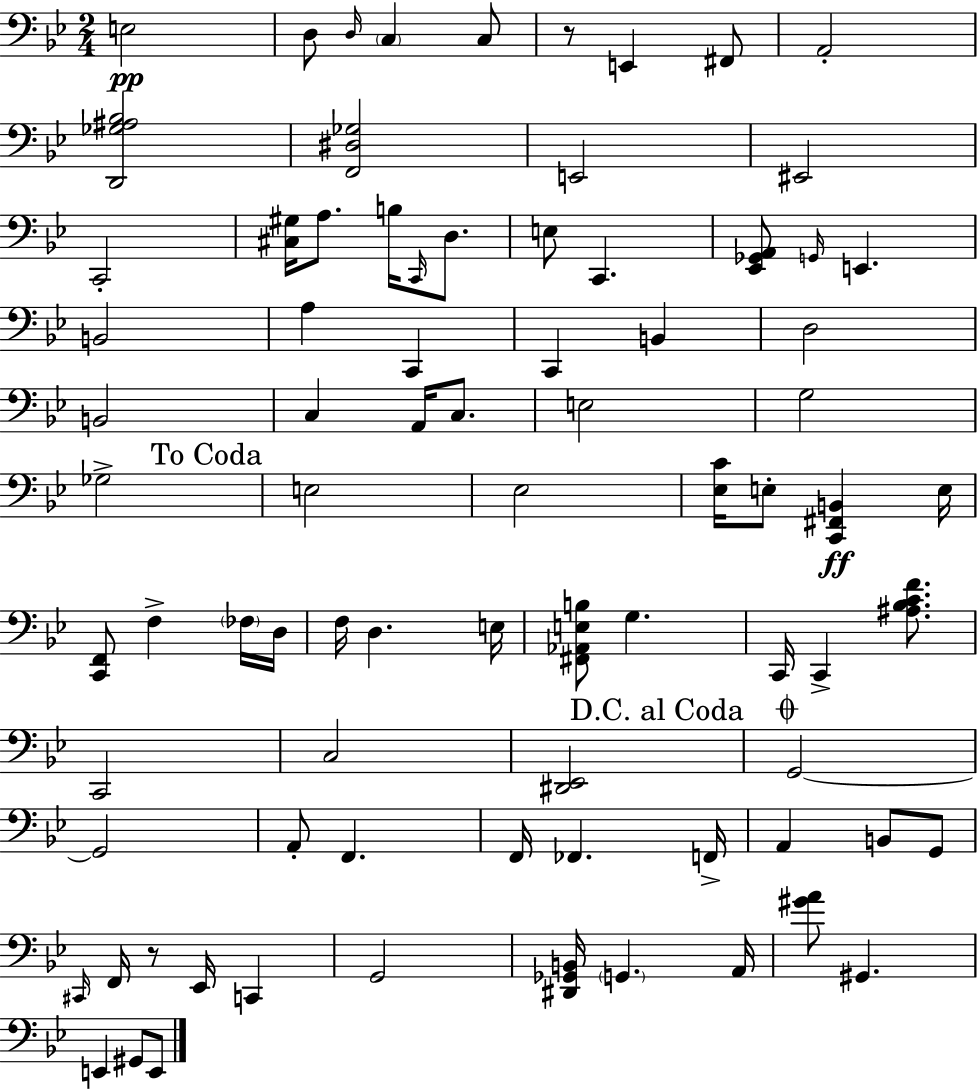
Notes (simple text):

E3/h D3/e {D3/s} C3/q C3/e R/e E2/q F#2/e A2/h [D2,Gb3,A#3,Bb3]/h [F2,D#3,Gb3]/h E2/h E#2/h C2/h [C#3,G#3]/s A3/e. B3/s {C2/s} D3/e. E3/e C2/q. [Eb2,Gb2,A2]/e {G2/s} E2/q. B2/h A3/q C2/q C2/q B2/q D3/h B2/h C3/q A2/s C3/e. E3/h G3/h Gb3/h E3/h Eb3/h [Eb3,C4]/s E3/e [C2,F#2,B2]/q E3/s [C2,F2]/e F3/q Fb3/s D3/s F3/s D3/q. E3/s [F#2,Ab2,E3,B3]/e G3/q. C2/s C2/q [A#3,Bb3,C4,F4]/e. C2/h C3/h [D#2,Eb2]/h G2/h G2/h A2/e F2/q. F2/s Fb2/q. F2/s A2/q B2/e G2/e {C#2/s} F2/s R/e Eb2/s C2/q G2/h [D#2,Gb2,B2]/s G2/q. A2/s [G#4,A4]/e G#2/q. E2/q G#2/e E2/e